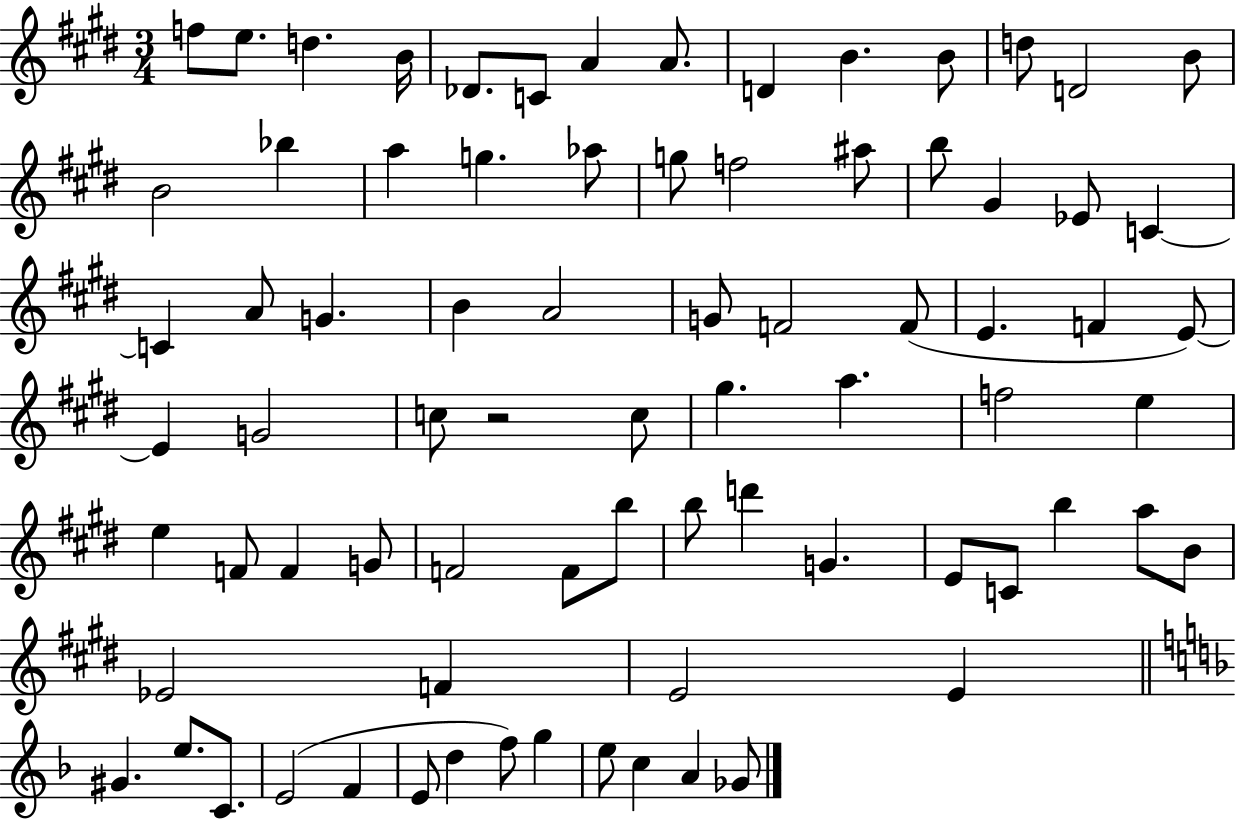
X:1
T:
M:3/4
L:1/8
K:E
=f e3/2 =d3 B/2 | _D3/2 =C A2 A3/2 | =D2 B3 B | =d =D4 B |
B4 _b2 | a2 =g3 _a | =g =f4 ^a | b G2 _E =C2- |
=C2 A =G3 | B2 A4 | =G =F4 (=F | E3 =F2 E-) |
E2 =G4 | =c z4 =c | g3 a3 | =f4 e2 |
e2 =F =F2 =G | =F4 =F b | b =d'2 =G3 | E =C b2 a B |
_E4 =F2 | E4 E2 ||
K:Dm
^G3 e3/2 C3/2 | (E4 F2 | E d2 f) g2 | e c2 A2 _G |]